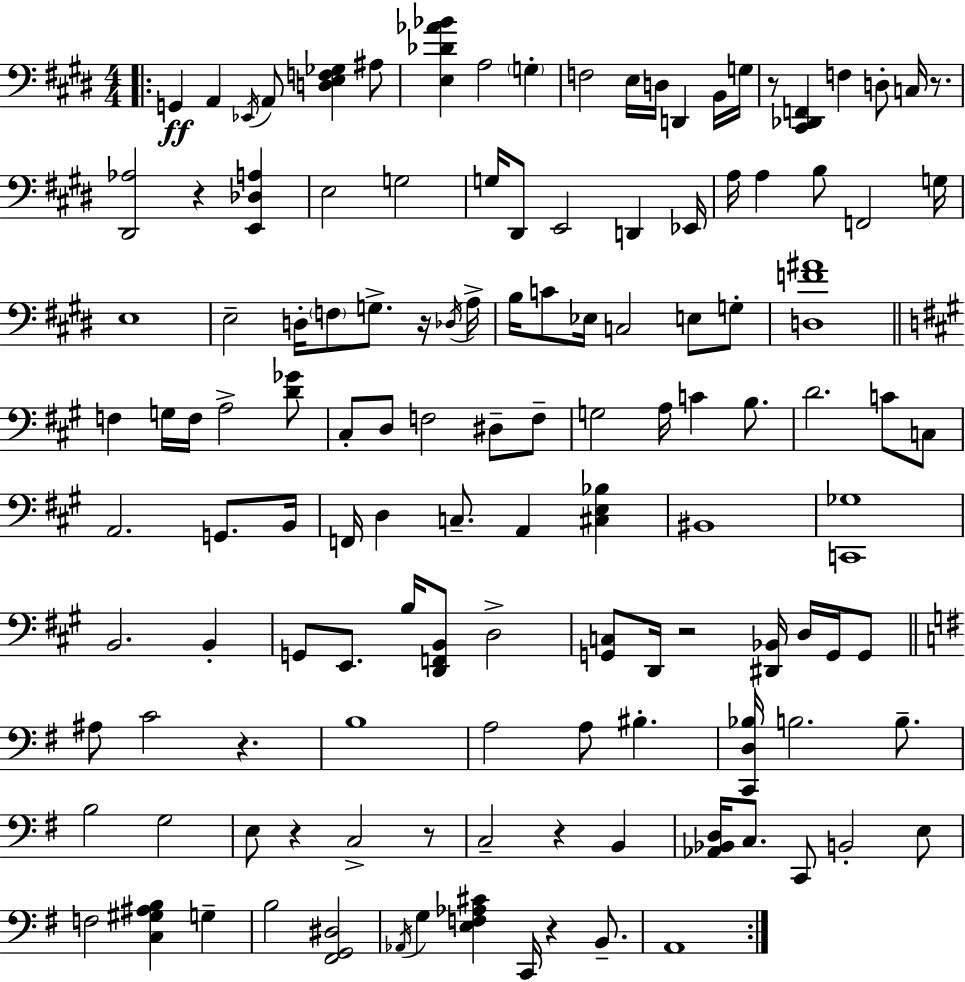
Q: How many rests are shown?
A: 10